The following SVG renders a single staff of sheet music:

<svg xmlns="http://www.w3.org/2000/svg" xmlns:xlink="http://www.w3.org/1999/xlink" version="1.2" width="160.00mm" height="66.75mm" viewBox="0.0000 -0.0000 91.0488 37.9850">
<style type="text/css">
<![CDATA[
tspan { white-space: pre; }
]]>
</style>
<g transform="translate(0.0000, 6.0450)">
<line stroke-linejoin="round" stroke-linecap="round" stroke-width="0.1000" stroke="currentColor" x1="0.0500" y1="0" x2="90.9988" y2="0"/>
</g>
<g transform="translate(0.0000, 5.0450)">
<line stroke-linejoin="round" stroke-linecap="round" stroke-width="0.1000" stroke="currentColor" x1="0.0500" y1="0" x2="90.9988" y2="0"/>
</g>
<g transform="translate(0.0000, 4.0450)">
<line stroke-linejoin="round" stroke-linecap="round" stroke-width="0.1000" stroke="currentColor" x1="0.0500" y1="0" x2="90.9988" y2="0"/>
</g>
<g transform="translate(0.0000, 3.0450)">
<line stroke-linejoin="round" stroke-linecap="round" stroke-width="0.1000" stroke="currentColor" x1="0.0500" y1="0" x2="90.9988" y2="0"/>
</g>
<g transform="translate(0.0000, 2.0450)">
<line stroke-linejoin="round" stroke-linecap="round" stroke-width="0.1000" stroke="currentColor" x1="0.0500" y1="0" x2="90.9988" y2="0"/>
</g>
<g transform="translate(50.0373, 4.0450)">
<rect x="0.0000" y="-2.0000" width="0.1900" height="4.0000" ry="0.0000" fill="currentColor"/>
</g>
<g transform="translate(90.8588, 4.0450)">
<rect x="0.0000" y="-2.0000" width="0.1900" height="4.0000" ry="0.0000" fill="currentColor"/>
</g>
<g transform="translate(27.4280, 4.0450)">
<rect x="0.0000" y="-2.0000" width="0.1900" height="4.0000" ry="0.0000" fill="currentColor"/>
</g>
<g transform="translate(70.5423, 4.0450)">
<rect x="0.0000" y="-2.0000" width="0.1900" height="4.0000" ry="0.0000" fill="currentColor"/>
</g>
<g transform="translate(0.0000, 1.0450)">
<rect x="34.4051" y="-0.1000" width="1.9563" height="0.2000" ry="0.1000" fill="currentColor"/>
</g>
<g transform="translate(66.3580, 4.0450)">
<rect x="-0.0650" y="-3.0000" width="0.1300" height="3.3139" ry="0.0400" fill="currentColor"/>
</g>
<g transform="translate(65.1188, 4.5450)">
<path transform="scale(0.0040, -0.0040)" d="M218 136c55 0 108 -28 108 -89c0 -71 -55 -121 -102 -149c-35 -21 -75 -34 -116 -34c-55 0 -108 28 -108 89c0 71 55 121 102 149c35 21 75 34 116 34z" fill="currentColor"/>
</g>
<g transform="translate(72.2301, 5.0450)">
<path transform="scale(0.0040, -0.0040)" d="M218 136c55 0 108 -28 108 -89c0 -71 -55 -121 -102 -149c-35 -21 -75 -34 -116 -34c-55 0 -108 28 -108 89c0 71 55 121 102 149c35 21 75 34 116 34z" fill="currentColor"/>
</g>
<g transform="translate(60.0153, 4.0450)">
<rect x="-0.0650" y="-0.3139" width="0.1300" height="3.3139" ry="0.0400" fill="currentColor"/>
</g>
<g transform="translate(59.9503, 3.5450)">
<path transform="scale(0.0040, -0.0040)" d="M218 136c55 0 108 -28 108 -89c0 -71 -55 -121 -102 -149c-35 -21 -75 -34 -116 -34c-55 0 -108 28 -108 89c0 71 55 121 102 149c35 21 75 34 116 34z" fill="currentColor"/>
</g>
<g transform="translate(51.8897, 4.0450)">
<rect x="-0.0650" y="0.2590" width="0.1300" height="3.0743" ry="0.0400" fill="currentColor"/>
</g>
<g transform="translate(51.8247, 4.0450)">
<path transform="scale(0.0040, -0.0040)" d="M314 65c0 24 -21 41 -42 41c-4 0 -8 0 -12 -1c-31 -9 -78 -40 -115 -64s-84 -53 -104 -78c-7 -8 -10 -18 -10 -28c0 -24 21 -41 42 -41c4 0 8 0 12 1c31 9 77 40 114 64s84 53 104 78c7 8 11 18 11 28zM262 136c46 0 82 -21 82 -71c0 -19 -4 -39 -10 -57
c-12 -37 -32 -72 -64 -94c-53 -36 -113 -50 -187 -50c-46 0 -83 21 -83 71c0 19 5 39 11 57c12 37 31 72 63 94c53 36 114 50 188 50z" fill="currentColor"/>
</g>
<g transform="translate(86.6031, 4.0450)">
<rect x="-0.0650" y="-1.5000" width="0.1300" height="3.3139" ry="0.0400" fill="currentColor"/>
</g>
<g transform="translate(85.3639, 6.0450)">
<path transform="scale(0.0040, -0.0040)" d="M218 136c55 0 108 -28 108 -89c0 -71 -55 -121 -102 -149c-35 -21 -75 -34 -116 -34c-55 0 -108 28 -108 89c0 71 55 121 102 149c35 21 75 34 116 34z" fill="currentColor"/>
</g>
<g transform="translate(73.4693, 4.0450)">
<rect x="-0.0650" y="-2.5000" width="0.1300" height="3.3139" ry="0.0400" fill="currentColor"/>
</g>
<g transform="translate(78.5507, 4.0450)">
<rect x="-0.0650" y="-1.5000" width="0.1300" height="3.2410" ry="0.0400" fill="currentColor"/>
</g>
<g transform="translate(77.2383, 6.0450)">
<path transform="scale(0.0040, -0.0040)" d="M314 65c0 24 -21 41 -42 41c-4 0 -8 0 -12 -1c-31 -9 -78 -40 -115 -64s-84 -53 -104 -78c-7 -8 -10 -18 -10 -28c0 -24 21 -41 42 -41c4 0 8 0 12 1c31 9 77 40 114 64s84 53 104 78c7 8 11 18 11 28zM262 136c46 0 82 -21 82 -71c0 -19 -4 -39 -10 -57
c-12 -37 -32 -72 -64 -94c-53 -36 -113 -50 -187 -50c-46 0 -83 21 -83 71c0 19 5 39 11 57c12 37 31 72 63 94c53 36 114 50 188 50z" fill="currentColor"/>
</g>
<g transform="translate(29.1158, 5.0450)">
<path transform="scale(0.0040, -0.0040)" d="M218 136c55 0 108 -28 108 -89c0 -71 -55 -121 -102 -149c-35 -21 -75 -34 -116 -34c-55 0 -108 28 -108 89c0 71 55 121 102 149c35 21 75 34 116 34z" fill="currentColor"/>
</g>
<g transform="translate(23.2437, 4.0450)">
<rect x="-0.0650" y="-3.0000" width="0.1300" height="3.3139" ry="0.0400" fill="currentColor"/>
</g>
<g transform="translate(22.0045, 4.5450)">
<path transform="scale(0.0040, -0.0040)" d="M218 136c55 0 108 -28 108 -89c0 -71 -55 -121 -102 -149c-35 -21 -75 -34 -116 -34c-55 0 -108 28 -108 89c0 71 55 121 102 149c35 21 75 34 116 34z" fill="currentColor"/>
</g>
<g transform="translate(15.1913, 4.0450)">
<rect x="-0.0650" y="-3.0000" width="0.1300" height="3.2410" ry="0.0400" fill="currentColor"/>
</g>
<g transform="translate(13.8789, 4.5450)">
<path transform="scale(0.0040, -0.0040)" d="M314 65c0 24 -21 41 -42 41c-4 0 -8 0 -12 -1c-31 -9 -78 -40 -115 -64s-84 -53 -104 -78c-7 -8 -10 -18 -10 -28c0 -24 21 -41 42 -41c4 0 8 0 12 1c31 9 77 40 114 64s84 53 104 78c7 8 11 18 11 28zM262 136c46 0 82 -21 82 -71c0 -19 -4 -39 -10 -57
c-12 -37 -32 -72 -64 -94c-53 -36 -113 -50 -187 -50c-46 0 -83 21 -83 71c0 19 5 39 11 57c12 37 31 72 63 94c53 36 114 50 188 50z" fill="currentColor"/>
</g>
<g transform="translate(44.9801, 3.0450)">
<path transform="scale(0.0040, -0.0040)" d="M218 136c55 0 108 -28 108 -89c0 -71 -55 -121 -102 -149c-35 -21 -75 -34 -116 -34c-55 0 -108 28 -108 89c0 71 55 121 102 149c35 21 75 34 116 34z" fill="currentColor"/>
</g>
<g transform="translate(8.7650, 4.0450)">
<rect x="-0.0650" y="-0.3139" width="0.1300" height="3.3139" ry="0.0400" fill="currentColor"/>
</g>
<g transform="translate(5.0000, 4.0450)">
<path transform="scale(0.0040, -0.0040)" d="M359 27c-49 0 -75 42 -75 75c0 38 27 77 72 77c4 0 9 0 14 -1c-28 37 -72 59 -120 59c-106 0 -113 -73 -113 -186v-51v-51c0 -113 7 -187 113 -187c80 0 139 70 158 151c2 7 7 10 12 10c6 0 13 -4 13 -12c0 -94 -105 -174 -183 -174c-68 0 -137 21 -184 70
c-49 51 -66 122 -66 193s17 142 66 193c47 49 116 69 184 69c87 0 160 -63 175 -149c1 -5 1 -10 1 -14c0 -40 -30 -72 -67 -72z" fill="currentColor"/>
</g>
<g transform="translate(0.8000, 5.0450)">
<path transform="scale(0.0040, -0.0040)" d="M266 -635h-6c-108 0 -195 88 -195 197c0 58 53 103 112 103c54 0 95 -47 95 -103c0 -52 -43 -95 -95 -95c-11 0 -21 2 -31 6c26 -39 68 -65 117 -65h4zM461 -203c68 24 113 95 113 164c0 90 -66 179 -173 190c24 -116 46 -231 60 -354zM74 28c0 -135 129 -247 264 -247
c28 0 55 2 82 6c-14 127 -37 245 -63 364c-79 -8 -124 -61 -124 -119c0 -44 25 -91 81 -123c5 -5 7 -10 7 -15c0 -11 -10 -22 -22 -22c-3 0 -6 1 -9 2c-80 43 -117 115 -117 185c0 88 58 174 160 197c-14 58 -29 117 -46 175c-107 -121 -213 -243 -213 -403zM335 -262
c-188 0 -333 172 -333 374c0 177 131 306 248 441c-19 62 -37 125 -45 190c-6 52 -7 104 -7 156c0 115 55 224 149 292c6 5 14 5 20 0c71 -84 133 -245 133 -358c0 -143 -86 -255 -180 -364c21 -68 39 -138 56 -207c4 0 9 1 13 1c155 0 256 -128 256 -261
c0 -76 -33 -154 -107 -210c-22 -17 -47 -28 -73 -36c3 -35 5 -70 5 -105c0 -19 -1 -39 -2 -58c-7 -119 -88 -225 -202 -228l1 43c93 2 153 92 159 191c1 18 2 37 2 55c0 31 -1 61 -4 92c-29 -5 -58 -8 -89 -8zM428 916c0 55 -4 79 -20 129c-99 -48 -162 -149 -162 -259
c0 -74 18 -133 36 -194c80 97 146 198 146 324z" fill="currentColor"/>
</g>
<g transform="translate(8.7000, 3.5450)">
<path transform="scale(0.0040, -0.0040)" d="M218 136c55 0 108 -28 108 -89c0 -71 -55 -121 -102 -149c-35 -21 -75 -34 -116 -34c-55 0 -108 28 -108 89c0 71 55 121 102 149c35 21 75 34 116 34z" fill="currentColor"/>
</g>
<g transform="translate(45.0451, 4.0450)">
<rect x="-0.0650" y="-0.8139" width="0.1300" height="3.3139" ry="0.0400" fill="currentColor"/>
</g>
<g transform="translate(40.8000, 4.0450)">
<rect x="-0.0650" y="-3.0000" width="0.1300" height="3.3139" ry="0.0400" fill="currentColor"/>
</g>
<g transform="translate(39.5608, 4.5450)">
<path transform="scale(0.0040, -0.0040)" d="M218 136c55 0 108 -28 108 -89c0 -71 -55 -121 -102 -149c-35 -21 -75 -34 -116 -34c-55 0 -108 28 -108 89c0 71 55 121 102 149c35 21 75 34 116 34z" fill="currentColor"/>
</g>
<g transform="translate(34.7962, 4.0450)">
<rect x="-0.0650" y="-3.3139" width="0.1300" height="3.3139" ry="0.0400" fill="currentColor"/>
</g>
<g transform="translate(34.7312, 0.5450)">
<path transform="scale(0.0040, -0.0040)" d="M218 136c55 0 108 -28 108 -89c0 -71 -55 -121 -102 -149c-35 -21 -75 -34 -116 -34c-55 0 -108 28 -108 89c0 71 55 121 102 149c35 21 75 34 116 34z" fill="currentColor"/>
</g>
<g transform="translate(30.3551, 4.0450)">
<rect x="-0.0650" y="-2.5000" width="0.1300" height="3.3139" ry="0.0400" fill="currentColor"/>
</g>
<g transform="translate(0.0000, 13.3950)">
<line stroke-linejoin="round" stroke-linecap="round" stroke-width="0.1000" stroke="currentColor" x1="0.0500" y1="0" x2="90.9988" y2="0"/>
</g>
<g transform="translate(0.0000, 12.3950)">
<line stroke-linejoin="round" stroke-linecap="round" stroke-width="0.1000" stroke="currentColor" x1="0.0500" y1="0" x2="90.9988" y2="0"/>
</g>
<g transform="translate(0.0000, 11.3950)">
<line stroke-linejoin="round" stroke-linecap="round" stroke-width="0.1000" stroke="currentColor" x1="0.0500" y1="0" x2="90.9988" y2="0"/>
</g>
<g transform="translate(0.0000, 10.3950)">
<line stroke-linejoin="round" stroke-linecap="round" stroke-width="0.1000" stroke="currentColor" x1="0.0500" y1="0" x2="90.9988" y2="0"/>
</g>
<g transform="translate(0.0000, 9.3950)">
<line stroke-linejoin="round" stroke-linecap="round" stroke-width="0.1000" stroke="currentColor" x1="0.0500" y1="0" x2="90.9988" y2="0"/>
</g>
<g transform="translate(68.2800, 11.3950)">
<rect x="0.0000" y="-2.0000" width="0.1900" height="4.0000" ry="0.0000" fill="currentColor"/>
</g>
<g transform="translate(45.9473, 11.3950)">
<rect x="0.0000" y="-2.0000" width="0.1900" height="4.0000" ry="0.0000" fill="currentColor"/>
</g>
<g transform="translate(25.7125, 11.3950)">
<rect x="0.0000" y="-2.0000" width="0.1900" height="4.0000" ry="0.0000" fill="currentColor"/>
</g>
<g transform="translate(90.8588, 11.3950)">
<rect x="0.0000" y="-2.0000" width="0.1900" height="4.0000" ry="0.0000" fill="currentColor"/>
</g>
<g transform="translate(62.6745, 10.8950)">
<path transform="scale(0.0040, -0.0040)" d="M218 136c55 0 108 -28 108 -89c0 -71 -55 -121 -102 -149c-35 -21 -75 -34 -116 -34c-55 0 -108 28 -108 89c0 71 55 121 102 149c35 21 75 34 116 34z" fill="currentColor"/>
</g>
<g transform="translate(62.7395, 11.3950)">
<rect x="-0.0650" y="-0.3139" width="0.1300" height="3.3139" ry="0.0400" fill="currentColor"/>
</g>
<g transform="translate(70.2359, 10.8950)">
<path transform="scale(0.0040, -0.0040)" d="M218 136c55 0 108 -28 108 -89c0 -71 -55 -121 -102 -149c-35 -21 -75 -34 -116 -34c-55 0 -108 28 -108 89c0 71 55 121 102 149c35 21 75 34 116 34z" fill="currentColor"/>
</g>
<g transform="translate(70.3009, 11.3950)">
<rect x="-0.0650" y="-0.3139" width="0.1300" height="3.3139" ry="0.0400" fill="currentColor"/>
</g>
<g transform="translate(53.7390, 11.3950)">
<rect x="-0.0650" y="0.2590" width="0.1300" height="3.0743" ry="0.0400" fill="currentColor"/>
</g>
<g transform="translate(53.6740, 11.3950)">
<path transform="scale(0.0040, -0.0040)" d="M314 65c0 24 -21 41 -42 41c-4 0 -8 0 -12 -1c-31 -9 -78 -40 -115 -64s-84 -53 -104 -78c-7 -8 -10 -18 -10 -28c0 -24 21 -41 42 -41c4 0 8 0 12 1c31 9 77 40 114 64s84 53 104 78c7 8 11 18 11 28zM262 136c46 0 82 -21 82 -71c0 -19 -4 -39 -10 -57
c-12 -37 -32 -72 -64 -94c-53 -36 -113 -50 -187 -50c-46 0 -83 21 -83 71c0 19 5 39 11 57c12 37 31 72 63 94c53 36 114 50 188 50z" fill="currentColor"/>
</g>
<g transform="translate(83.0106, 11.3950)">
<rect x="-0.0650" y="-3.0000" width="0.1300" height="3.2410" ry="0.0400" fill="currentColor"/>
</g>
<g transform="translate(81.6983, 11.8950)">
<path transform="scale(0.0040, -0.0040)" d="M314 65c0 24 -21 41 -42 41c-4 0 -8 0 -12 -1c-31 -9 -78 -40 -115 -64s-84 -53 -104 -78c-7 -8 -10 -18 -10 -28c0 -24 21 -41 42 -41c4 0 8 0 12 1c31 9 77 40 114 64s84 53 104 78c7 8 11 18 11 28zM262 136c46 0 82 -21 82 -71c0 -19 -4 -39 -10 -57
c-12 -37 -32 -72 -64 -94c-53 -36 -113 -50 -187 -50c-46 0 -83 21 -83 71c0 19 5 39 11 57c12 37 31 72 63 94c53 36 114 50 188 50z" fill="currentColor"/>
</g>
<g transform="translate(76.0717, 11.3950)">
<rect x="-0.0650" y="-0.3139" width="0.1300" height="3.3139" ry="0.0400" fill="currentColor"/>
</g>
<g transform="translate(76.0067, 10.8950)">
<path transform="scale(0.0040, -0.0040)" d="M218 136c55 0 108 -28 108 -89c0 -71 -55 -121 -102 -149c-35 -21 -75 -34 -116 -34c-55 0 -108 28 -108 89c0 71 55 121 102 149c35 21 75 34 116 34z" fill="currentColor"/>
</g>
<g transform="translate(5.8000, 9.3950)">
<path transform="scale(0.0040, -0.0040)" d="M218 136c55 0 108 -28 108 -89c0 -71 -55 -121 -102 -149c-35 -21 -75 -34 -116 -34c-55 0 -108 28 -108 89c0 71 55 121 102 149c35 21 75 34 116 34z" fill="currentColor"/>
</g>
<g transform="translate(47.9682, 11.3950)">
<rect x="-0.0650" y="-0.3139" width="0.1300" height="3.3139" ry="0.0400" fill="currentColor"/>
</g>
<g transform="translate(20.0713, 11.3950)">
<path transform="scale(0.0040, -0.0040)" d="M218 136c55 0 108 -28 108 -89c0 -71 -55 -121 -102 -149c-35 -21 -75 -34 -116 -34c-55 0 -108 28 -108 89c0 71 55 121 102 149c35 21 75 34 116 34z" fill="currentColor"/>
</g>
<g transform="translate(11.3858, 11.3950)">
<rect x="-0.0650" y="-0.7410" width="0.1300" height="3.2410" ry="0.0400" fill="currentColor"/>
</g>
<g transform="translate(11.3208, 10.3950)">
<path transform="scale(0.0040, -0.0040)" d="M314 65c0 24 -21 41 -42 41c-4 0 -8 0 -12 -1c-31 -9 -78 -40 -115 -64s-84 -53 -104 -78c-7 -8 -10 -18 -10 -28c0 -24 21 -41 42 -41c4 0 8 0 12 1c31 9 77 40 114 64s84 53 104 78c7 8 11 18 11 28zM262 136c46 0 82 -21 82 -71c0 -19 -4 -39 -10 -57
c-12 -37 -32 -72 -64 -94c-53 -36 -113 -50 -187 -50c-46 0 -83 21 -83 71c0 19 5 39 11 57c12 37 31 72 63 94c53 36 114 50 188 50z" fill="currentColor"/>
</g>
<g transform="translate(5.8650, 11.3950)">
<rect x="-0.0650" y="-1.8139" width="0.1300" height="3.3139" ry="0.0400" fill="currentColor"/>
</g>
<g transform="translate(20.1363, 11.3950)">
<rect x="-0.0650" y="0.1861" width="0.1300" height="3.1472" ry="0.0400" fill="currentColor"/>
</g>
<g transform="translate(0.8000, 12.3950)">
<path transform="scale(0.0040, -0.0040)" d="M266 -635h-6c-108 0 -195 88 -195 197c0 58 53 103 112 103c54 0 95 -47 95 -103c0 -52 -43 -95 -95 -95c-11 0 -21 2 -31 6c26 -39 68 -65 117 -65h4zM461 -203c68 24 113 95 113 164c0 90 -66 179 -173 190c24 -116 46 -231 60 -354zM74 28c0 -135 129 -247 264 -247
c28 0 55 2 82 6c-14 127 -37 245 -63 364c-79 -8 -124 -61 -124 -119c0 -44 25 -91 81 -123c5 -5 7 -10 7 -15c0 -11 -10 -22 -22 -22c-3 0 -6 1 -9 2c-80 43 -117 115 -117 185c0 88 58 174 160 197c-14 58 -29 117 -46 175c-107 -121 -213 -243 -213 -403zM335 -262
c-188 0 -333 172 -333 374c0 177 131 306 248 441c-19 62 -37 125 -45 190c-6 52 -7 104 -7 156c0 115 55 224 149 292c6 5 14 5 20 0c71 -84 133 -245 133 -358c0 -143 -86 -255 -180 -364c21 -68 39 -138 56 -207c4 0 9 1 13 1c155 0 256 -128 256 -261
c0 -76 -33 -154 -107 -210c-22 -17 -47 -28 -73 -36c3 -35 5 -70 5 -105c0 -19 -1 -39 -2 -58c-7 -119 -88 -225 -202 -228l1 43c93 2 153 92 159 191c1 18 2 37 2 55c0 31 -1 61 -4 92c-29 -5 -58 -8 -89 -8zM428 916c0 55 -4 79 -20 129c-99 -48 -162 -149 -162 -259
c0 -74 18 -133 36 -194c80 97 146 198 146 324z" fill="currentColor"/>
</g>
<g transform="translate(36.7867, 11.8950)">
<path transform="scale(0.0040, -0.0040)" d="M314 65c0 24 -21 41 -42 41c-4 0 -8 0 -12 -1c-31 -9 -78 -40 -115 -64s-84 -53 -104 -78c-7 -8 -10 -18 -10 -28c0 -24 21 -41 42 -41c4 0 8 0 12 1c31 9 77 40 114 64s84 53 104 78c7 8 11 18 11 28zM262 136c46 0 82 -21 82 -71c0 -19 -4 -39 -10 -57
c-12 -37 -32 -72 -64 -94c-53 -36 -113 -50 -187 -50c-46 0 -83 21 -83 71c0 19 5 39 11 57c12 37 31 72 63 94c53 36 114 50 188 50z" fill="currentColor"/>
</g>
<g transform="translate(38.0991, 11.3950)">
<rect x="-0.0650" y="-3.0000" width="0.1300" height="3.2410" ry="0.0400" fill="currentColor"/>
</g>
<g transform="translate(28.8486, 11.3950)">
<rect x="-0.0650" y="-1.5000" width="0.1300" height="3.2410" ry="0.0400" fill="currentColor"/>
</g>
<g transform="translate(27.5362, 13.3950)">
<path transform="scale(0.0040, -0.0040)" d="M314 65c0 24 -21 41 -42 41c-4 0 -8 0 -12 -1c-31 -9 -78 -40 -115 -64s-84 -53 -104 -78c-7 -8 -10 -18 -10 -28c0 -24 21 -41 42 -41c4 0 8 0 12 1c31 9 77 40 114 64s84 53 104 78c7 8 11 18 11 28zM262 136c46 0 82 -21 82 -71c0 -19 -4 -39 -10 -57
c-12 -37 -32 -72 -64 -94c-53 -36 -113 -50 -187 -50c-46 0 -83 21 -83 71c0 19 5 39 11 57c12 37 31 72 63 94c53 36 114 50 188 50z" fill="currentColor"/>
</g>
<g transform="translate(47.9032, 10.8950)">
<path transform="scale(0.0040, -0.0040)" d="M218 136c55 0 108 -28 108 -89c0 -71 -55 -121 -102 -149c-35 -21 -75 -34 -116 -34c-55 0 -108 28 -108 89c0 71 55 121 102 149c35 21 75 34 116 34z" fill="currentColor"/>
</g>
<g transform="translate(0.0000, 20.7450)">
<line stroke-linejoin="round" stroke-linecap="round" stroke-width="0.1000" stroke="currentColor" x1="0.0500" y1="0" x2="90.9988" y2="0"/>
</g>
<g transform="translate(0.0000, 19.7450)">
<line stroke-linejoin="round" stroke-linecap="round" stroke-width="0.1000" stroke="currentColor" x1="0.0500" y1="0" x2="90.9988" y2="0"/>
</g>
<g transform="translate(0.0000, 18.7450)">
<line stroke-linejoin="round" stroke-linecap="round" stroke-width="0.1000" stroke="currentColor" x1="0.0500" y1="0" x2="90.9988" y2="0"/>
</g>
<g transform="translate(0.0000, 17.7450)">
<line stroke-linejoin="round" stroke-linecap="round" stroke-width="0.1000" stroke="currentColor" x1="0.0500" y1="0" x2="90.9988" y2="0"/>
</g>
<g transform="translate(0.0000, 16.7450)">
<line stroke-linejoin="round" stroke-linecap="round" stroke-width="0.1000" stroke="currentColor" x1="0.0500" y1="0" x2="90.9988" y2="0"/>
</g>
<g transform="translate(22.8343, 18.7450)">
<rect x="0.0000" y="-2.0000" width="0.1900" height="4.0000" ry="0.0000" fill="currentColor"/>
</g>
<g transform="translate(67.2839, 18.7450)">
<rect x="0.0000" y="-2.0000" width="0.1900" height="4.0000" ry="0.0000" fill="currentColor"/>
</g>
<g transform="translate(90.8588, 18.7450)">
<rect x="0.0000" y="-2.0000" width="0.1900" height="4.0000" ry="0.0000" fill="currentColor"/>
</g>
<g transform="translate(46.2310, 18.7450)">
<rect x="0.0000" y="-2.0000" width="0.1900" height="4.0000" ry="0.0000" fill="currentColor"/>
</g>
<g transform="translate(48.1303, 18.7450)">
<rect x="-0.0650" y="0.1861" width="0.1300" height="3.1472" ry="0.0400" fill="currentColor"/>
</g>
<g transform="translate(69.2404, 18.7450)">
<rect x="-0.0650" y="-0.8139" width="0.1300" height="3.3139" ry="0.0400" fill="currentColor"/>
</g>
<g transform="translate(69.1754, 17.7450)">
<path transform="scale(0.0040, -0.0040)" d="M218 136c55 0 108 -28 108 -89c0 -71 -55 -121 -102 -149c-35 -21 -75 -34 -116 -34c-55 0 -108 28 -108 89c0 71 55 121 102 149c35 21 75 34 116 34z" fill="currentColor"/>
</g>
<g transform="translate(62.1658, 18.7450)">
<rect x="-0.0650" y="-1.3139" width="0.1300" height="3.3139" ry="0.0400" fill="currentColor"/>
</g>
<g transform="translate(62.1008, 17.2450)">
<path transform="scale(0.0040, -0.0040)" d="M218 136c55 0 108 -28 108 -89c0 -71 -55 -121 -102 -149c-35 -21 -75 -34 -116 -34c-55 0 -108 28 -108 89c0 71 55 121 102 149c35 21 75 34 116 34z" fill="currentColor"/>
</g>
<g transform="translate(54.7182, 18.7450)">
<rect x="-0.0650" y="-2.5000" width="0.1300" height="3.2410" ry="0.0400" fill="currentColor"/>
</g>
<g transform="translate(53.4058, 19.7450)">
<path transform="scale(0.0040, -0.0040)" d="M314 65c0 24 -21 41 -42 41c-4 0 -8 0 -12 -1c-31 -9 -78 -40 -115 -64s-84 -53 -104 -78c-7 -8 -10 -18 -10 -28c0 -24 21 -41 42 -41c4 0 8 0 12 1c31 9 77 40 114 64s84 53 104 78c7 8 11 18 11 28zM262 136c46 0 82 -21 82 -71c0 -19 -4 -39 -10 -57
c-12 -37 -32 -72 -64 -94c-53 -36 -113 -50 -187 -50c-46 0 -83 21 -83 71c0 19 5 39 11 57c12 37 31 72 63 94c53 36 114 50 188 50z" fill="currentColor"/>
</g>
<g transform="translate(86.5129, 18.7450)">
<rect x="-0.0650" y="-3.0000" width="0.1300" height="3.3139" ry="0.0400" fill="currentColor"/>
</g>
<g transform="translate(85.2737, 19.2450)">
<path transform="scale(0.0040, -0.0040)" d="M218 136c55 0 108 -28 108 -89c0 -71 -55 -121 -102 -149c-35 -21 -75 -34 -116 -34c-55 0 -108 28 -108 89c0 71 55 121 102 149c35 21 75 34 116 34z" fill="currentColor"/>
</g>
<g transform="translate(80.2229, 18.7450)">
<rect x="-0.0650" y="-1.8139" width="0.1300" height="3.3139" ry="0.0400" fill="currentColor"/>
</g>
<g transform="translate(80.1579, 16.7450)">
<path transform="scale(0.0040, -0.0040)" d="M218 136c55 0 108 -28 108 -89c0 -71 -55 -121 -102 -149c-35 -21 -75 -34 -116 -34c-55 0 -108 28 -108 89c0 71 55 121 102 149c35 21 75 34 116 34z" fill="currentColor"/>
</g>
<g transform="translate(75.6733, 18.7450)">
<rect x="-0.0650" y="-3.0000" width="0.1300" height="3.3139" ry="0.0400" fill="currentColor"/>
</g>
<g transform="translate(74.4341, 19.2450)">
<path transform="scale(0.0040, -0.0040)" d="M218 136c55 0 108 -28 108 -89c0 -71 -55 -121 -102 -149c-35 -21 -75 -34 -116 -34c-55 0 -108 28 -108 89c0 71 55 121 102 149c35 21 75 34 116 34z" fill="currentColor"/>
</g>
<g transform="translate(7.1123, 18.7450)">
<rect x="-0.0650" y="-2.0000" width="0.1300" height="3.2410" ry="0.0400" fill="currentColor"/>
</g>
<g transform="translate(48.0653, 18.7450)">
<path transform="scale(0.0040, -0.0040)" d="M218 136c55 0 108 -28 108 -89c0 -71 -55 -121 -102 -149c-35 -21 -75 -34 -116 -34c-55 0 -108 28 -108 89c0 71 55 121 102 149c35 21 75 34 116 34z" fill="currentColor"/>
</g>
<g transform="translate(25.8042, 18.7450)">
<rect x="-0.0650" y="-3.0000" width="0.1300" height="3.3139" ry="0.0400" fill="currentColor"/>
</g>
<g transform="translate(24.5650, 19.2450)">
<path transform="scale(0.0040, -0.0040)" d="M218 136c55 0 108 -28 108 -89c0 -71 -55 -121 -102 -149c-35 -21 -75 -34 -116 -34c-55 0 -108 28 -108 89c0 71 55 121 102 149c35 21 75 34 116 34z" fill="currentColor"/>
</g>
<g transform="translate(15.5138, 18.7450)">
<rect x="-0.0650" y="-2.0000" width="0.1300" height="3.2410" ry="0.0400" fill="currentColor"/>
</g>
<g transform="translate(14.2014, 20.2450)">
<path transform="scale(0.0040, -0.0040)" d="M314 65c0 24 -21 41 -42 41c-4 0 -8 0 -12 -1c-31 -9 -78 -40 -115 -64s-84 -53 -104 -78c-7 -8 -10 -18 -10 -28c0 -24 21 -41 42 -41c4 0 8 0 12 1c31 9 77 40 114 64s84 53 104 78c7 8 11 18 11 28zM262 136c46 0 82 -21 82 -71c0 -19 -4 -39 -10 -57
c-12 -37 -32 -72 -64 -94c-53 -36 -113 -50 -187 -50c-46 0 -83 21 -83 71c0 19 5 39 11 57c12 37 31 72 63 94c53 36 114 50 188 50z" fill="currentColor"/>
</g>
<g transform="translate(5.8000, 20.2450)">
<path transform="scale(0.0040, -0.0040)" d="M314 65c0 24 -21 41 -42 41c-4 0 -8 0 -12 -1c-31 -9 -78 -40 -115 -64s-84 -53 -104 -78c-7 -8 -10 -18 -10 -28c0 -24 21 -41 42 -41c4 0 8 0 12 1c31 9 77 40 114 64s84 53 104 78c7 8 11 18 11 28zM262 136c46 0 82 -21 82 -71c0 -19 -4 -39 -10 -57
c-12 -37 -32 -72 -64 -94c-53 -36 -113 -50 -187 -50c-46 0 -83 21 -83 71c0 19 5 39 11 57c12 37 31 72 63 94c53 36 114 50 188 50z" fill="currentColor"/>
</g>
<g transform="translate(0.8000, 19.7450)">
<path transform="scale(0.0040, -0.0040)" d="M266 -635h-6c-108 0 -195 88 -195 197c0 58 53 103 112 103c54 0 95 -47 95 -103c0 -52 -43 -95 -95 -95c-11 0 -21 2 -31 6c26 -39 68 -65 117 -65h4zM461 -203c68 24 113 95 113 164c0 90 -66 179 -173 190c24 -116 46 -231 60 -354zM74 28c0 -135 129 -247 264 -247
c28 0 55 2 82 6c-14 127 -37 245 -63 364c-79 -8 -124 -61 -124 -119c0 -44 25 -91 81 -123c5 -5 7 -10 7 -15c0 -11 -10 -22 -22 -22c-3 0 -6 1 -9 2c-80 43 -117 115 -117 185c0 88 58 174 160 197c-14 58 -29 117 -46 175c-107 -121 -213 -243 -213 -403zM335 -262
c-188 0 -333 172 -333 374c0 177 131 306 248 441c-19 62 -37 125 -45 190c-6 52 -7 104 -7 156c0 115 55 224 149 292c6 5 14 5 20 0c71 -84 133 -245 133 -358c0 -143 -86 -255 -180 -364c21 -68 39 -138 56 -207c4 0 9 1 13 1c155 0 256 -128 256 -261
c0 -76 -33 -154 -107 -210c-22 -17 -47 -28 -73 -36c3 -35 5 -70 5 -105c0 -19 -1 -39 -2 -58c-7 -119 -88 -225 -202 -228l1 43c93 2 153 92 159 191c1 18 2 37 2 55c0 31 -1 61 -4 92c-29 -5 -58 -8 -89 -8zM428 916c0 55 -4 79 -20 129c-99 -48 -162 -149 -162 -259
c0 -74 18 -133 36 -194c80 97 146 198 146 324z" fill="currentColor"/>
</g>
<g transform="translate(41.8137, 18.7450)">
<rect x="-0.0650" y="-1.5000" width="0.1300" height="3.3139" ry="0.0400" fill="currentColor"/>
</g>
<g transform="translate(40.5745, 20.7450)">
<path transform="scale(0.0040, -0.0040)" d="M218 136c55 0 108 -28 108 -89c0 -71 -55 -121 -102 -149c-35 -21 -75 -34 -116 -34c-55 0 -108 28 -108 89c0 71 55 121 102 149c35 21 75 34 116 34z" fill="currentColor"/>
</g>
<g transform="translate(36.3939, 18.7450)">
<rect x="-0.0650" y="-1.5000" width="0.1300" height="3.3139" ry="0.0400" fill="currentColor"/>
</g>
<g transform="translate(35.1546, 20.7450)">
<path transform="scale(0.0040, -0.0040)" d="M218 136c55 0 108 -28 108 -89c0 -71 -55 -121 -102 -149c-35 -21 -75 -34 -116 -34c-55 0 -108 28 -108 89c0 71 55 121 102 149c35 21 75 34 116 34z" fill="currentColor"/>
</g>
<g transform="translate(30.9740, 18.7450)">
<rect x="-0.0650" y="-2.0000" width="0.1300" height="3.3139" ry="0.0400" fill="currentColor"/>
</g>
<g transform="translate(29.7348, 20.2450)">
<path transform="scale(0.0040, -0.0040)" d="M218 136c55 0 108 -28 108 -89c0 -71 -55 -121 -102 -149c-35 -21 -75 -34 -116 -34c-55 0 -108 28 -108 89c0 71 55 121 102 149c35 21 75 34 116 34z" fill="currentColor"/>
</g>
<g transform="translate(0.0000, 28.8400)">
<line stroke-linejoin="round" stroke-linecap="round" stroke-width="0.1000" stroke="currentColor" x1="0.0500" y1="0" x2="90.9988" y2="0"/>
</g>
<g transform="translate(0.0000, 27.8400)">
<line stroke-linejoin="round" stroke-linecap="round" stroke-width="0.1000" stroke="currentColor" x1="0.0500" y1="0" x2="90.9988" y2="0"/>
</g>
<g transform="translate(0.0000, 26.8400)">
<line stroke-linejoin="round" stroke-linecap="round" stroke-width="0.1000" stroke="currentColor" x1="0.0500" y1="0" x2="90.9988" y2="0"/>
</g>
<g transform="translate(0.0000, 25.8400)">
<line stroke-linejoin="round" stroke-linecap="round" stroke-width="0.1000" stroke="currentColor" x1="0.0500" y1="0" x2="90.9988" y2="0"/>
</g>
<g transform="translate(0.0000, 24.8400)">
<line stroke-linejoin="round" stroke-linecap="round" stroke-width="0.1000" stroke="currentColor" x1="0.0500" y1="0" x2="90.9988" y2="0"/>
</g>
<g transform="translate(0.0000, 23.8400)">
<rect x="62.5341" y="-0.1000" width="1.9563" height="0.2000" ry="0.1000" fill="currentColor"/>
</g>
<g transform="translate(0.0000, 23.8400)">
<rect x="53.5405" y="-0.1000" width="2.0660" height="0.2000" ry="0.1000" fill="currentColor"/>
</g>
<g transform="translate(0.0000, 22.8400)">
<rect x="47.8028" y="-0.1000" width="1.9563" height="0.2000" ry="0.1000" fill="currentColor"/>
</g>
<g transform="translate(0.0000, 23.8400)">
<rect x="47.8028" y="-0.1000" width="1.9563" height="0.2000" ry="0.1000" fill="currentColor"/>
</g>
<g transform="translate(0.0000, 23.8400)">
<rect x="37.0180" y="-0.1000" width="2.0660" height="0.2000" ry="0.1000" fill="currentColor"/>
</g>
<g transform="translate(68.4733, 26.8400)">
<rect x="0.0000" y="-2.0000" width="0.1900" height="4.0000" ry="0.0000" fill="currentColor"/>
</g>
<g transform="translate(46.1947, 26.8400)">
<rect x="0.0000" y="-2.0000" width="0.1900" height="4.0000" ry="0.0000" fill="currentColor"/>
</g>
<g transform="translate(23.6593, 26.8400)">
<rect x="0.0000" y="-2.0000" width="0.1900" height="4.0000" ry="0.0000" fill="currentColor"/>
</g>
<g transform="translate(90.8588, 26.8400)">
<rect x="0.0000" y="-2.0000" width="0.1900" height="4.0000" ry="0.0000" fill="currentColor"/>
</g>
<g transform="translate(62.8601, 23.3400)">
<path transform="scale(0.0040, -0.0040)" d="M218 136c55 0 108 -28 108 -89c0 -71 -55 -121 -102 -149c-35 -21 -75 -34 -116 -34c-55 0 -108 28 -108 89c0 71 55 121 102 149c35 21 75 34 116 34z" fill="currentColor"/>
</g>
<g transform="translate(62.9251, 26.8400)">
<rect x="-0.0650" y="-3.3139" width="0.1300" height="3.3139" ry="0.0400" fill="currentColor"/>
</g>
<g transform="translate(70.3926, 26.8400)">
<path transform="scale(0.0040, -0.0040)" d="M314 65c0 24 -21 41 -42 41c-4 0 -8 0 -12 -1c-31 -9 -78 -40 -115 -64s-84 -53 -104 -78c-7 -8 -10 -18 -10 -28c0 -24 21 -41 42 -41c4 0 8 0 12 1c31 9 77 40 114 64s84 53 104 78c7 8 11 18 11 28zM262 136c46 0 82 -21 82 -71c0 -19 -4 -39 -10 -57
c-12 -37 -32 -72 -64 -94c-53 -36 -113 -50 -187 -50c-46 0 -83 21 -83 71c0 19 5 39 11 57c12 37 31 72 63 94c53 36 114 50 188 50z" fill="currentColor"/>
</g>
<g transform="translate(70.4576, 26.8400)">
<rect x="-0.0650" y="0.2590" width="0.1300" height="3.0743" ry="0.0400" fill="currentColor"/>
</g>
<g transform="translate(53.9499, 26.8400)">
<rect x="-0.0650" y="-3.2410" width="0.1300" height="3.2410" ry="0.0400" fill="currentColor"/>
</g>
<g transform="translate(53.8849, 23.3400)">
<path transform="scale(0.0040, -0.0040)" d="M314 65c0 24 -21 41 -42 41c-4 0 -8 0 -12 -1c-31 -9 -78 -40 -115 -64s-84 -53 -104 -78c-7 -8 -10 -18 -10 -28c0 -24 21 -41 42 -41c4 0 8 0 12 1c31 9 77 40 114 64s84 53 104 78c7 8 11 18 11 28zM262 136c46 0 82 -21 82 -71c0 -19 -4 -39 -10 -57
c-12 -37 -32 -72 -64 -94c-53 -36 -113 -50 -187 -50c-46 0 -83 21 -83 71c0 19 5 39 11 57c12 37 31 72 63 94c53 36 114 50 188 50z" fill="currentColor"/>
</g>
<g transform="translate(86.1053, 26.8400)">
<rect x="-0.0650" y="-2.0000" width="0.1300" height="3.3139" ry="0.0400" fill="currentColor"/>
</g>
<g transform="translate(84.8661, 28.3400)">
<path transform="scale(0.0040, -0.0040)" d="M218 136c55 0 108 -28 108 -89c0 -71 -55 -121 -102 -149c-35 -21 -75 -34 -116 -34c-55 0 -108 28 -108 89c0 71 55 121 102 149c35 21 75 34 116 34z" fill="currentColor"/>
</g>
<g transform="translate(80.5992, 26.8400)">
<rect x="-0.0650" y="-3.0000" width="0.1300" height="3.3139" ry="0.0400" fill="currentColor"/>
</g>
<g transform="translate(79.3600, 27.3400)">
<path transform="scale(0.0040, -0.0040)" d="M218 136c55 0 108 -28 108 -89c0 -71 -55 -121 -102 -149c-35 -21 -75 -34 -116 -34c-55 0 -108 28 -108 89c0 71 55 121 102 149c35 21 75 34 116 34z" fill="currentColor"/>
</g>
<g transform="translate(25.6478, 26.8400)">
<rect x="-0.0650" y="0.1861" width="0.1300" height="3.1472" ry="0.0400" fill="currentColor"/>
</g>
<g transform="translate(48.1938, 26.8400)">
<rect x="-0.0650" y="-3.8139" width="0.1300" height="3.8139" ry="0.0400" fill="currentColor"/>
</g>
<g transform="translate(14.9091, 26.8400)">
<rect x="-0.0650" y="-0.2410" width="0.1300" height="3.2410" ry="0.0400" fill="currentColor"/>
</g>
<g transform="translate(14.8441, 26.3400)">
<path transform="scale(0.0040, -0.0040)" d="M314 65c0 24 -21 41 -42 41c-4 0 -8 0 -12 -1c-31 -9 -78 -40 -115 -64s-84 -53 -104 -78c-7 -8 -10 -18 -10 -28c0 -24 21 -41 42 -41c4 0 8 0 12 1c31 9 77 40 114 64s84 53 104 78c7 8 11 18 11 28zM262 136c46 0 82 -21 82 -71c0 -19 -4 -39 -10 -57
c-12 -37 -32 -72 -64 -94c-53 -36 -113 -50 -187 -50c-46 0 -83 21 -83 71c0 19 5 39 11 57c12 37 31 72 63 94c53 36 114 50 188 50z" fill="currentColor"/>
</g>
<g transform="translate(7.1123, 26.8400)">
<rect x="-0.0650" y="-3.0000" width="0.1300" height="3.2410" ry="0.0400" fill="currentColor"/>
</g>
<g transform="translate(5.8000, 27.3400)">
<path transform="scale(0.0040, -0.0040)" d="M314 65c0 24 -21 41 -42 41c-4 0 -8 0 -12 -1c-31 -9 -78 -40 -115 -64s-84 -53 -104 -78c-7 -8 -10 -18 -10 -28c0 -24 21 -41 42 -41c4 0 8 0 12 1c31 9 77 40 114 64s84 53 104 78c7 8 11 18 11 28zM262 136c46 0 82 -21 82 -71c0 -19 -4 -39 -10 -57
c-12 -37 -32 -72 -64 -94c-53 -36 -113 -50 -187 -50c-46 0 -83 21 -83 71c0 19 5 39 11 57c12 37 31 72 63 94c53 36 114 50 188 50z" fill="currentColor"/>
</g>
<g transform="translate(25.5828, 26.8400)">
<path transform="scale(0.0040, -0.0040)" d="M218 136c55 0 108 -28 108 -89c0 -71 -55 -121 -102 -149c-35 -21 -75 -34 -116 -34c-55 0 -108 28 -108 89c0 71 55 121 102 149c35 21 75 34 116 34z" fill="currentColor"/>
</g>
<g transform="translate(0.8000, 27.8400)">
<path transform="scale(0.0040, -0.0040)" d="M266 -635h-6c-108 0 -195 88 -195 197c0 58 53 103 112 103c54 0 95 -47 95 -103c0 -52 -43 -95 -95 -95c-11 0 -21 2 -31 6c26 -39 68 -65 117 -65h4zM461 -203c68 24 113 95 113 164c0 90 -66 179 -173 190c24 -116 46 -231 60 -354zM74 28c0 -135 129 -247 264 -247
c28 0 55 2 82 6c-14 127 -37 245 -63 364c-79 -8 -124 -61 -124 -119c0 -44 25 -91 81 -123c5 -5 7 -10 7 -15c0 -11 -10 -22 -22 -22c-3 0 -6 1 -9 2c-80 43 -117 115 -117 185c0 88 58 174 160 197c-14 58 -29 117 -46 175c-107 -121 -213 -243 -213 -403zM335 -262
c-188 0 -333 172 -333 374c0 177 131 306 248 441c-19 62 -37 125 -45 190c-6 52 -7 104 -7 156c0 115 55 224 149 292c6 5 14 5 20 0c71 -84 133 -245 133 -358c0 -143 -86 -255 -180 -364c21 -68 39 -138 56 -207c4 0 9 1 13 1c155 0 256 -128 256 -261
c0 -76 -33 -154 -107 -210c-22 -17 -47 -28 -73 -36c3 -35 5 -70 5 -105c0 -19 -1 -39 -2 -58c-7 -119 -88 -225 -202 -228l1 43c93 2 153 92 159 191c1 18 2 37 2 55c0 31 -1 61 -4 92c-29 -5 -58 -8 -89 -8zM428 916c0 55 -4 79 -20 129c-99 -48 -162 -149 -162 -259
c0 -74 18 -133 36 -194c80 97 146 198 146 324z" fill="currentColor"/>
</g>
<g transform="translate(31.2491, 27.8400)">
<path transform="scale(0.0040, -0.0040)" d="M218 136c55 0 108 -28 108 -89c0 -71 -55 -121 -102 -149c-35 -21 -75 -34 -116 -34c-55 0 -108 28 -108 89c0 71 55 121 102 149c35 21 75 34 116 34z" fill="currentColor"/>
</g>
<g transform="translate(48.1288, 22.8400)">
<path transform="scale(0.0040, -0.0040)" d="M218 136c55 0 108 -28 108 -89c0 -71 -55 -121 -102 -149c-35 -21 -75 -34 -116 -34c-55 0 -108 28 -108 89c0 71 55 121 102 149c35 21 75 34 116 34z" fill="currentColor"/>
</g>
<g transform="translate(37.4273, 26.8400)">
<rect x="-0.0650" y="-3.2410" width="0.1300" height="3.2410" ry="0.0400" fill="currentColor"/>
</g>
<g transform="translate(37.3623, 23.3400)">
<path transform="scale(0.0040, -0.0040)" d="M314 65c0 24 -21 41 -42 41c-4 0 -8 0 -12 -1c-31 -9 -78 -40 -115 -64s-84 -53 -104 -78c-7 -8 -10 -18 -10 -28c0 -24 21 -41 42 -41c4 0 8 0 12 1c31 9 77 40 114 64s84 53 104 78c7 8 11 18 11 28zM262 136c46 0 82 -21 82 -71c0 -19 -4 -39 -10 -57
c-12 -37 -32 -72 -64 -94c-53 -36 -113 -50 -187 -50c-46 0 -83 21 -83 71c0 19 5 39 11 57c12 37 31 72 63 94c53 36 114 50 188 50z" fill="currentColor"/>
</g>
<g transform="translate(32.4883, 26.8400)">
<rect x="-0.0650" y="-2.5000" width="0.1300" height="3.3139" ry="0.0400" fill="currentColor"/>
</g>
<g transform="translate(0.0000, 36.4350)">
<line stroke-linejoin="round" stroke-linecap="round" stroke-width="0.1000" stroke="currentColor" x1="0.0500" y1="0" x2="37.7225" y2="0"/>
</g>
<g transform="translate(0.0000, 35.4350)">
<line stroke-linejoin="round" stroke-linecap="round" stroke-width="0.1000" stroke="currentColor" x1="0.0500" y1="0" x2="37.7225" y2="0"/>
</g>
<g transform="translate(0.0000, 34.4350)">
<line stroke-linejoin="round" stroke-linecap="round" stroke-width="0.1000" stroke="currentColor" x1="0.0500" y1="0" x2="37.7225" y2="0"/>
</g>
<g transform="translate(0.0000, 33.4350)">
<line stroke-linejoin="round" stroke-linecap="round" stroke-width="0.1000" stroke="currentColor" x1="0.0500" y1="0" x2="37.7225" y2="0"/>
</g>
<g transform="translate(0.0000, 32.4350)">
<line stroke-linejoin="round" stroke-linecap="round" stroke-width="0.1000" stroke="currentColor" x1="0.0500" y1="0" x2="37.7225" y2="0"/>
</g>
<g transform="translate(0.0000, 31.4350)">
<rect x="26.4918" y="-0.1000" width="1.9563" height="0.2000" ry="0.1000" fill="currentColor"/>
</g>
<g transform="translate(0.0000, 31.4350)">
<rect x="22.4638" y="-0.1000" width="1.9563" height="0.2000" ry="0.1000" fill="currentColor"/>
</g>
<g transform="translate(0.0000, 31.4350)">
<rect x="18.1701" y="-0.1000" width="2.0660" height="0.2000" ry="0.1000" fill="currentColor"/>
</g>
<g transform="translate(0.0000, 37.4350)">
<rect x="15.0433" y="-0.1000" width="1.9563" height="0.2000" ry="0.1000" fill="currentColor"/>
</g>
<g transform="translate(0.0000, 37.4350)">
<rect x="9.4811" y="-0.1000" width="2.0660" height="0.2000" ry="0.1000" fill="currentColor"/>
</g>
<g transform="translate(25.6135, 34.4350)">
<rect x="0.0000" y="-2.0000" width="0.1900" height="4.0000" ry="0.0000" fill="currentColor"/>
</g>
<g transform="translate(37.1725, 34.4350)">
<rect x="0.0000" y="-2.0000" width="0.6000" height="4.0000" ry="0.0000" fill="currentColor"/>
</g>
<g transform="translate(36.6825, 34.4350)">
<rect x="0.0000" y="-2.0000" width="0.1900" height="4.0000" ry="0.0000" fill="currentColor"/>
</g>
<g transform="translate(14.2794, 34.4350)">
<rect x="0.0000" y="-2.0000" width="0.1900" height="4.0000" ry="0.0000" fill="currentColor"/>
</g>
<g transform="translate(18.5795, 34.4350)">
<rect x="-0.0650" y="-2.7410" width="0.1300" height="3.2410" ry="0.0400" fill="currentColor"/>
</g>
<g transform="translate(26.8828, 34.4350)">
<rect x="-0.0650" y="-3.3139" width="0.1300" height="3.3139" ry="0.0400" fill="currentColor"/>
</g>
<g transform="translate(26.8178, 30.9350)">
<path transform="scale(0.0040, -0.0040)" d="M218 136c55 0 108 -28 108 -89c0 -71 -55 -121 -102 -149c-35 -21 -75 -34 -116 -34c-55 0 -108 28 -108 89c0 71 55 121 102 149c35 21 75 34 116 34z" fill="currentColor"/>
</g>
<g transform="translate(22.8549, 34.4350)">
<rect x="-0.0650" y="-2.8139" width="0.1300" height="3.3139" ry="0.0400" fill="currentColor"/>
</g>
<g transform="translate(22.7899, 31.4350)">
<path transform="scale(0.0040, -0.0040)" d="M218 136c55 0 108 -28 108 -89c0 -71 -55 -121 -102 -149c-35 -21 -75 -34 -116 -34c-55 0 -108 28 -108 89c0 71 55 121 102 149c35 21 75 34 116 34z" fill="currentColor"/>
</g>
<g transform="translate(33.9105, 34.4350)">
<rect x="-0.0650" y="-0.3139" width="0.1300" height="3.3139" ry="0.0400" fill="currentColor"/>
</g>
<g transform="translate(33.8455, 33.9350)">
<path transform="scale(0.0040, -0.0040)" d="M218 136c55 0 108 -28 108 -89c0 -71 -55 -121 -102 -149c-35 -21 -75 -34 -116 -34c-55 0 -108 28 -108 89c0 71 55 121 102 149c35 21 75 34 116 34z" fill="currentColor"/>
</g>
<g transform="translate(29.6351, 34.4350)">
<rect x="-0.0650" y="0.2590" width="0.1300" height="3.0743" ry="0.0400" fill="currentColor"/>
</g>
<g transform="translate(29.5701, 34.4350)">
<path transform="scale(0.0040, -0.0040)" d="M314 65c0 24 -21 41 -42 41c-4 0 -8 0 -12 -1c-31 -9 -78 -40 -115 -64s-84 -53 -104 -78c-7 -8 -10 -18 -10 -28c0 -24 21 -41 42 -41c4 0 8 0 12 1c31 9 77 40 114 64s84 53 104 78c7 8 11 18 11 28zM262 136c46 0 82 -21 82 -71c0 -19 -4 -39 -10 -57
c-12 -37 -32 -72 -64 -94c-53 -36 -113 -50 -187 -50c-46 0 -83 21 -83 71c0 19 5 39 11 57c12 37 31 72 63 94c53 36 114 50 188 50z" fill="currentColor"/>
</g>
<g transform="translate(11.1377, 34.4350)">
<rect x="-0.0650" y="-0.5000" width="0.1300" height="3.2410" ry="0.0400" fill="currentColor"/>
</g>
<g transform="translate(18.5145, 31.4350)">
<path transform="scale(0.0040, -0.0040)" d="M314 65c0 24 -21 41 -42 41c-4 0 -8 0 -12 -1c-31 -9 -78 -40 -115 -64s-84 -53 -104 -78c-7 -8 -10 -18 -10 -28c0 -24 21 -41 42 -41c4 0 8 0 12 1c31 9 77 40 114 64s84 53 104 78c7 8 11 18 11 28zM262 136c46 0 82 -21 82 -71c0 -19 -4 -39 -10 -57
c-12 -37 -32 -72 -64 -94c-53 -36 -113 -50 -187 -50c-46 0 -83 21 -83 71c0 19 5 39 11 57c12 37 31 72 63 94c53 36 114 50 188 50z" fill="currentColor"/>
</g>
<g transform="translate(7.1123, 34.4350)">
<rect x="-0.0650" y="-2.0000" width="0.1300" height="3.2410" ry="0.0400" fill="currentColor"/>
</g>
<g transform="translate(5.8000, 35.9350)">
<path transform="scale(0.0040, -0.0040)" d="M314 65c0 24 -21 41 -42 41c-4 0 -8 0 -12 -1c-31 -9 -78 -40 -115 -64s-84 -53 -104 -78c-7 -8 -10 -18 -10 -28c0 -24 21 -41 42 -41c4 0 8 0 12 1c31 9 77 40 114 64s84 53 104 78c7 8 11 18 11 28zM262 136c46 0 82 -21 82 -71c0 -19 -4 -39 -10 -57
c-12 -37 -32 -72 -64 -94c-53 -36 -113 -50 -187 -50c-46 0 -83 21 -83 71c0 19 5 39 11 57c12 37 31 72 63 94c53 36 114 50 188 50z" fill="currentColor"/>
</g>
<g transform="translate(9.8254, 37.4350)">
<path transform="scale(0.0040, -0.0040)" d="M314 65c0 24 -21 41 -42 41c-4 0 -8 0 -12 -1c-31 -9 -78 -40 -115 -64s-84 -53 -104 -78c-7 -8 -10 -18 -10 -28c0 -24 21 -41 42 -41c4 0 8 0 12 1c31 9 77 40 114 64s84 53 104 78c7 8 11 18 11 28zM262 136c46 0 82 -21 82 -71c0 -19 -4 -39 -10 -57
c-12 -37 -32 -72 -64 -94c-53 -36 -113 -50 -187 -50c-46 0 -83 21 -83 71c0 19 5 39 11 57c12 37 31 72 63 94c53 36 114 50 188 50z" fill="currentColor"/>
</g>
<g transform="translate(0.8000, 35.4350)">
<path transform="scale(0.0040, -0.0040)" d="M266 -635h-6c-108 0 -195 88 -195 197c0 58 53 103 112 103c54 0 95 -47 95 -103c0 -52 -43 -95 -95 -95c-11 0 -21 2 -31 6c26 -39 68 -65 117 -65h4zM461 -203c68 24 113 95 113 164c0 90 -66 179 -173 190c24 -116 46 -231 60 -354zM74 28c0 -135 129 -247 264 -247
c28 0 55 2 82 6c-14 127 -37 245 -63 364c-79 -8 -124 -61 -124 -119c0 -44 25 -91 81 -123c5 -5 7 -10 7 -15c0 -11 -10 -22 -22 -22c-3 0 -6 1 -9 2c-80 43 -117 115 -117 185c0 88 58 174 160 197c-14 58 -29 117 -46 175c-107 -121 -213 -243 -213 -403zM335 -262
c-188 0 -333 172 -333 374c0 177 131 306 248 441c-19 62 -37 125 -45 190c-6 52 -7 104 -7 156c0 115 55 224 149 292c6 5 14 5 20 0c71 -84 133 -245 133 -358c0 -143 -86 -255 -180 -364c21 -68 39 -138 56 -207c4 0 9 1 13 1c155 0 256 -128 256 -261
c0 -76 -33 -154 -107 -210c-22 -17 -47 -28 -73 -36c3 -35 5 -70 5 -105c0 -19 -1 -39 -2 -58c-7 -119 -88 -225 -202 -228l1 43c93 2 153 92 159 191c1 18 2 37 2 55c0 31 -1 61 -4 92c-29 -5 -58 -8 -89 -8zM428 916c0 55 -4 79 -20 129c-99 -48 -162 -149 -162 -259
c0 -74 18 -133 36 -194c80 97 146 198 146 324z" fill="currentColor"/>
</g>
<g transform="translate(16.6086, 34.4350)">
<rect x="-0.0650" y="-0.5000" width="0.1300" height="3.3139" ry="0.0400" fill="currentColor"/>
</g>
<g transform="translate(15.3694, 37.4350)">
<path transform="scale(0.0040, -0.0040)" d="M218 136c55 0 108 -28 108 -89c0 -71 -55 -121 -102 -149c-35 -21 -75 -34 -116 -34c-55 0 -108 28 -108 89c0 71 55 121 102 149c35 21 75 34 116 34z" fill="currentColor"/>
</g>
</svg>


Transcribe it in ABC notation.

X:1
T:
M:C
L:1/8
K:C
c2 A4 A2 | G2 b2 A2 d2 | B4 c2 A2 | G2 E4 E2 |
f2 d4 B2 | E4 A4 | c2 B4 c2 | c2 c2 A4 |
F4 F4 | A2 F2 E2 E2 | B2 G4 e2 | d2 A2 f2 A2 |
A4 c4 | B2 G2 b4 | c'2 b4 b2 | B4 A2 F2 |
F4 C4 | C2 a4 a2 | b2 B4 c2 |]